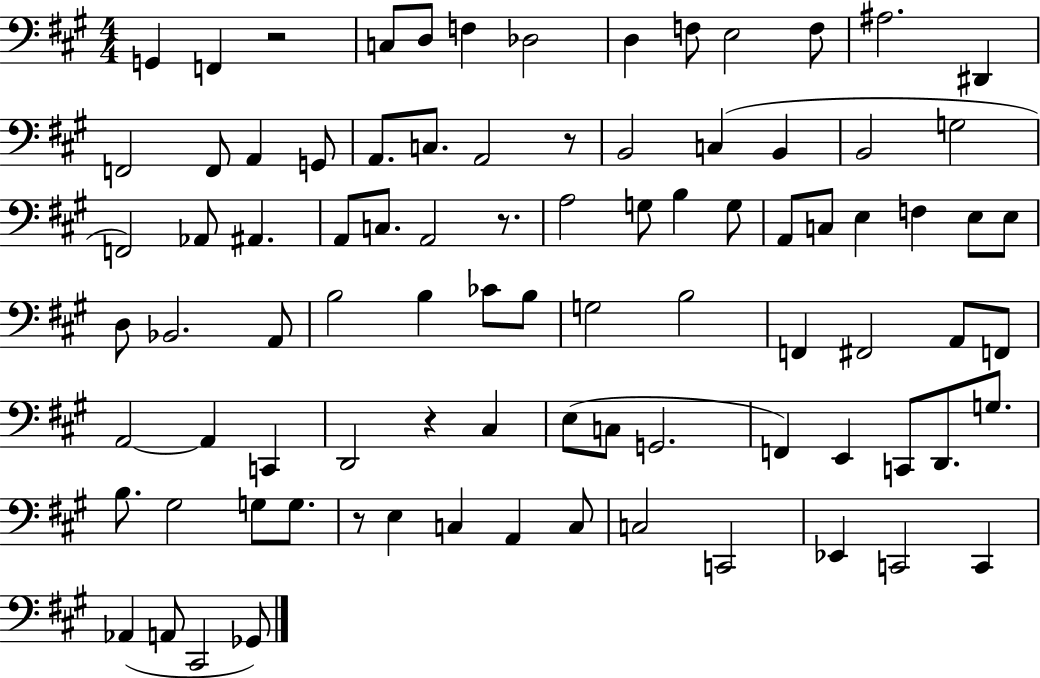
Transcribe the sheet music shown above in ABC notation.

X:1
T:
M:4/4
L:1/8
K:A clef=bass
=G,,2 =F,,2 z4 | =C, D, =F,2 _D,4 | D,2 =F, E,4 =F, | ^A,6 ^D,,2 |
=F,,4 =F,, A,,2 =G,, | A,,3/2 =C,3/2 A,,4 z | B,,4 (=C,2 B,,2 | B,,4 =G,4 |
=F,,4) _A,, ^A,,3 | A,, =C,3/2 A,,4 z3/2 | A,4 =G, B,2 =G, | A,, =C, E,2 =F,2 E, E, |
D, _B,,6 A,, | B,4 B,2 _C B, | =G,4 B,4 | =F,,2 ^F,,4 A,, =F,, |
A,,4- A,,2 =C,,2 | D,,4 z2 C,2 | (E, =C, =G,,6 | =F,,2) E,,2 =C,, D,,3/2 =G,3/2 |
B,3/2 G,4 =G, =G,3/2 | z E,2 =C,2 A,,2 =C, | =C,4 =C,,4 | _E,,2 =C,,4 =C,,2 |
(_A,,2 =A,, C,,4 _G,,) |]